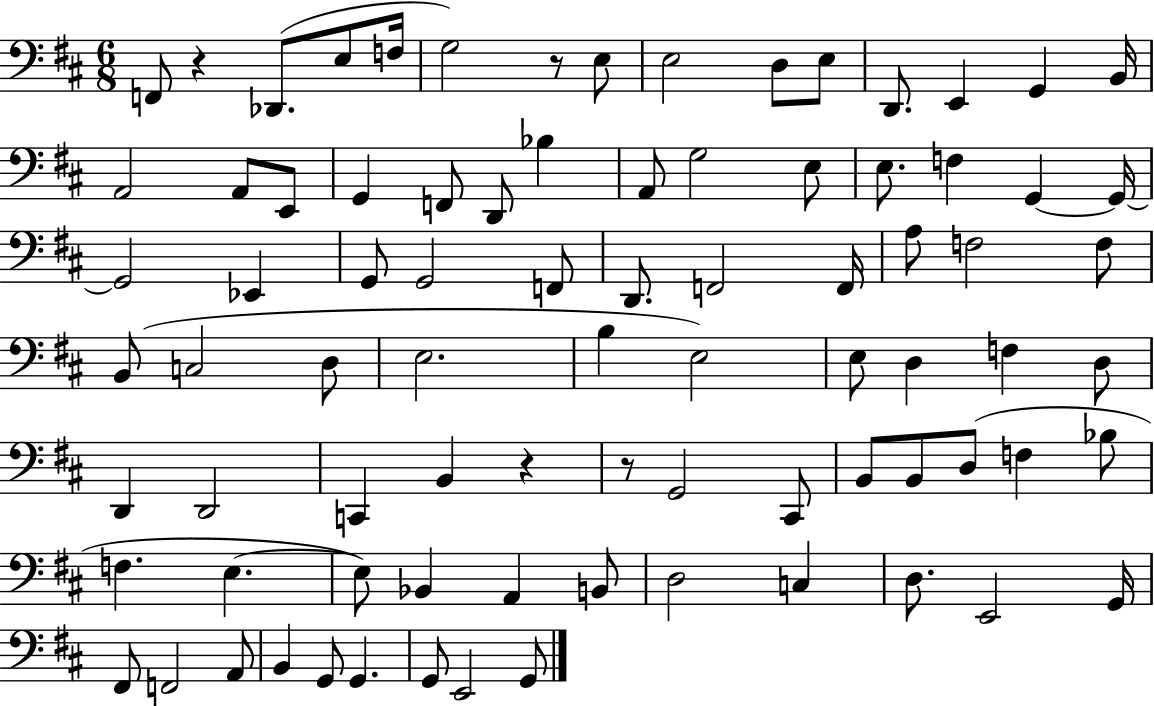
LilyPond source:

{
  \clef bass
  \numericTimeSignature
  \time 6/8
  \key d \major
  f,8 r4 des,8.( e8 f16 | g2) r8 e8 | e2 d8 e8 | d,8. e,4 g,4 b,16 | \break a,2 a,8 e,8 | g,4 f,8 d,8 bes4 | a,8 g2 e8 | e8. f4 g,4~ g,16~ | \break g,2 ees,4 | g,8 g,2 f,8 | d,8. f,2 f,16 | a8 f2 f8 | \break b,8( c2 d8 | e2. | b4 e2) | e8 d4 f4 d8 | \break d,4 d,2 | c,4 b,4 r4 | r8 g,2 cis,8 | b,8 b,8 d8( f4 bes8 | \break f4. e4.~ | e8) bes,4 a,4 b,8 | d2 c4 | d8. e,2 g,16 | \break fis,8 f,2 a,8 | b,4 g,8 g,4. | g,8 e,2 g,8 | \bar "|."
}